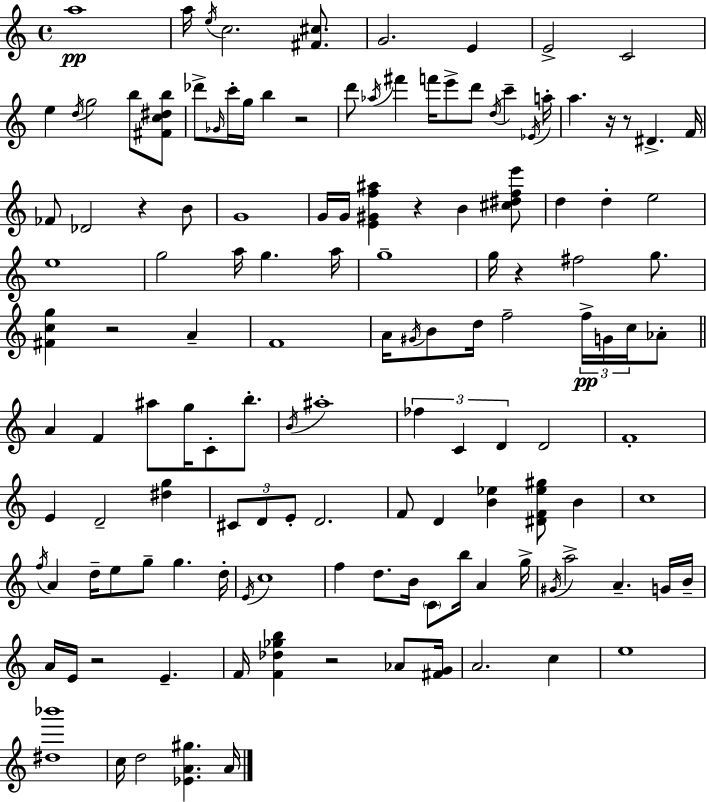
X:1
T:
M:C
L:1/8
K:Am
!pp!a8 | a/2 {/e/2} c6 [^F^c]3/2 | G6 E2 | !accent!E4 C4 |
e2 {/d/2} g4 b [^Fc^db] | !accent!_d' {_G/2} .c'/2 =g/2 b2 z4 | d' {/_a/2} ^f'2 =f'/2 !accent!e' d' {/d/2} !tenuto!c'2 {/_E/2} .=a/2 | a3 z/2 z !accent!^D3 F/2 |
_F _D4 z2 B | G8 | G/2 G/2 [E^Gf^a]2 z2 B2 [^c^dfe'] | d2 .d2 e4 |
e8 | g4 a/2 g3 a/2 | !tenuto!g8 | g/2 z2 ^f4 g3/2 |
[^Fcg]2 z4 !tenuto!A2 | F8 | A/2 {/^G/2} B d/2 !tenuto!f4 (3!pp!!accent!f/2 =G/2 c/2 ._A ||
K:C
A2 F2 ^a g/2 .C .b3/2 | {/B/2} .^a8 | (3_f2 C2 D2 D4 | .F8 |
E2 !tenuto!D4 [^dg]2 | (3^C D .E D6 | F D2 [B_e]2 [^DF_e^g] B2 | c8 |
{/f/2} A2 !tenuto!d/2 e !tenuto!g g3 .d/2 | {/E/2} c8 | f2 d3/2 B/2 C b/2 A2 !accent!g/2 | {/^G/2} !accent!a4 !tenuto!A3 =G/2 !tenuto!B/2 |
A/2 E/2 z4 !tenuto!E3 | F/2 [F_d_gb]2 z4 _A [^F=G]/2 | A6 c2 | e8 |
[^d_b']8 | c/2 d4 [_EA^g]3 A/2 |]